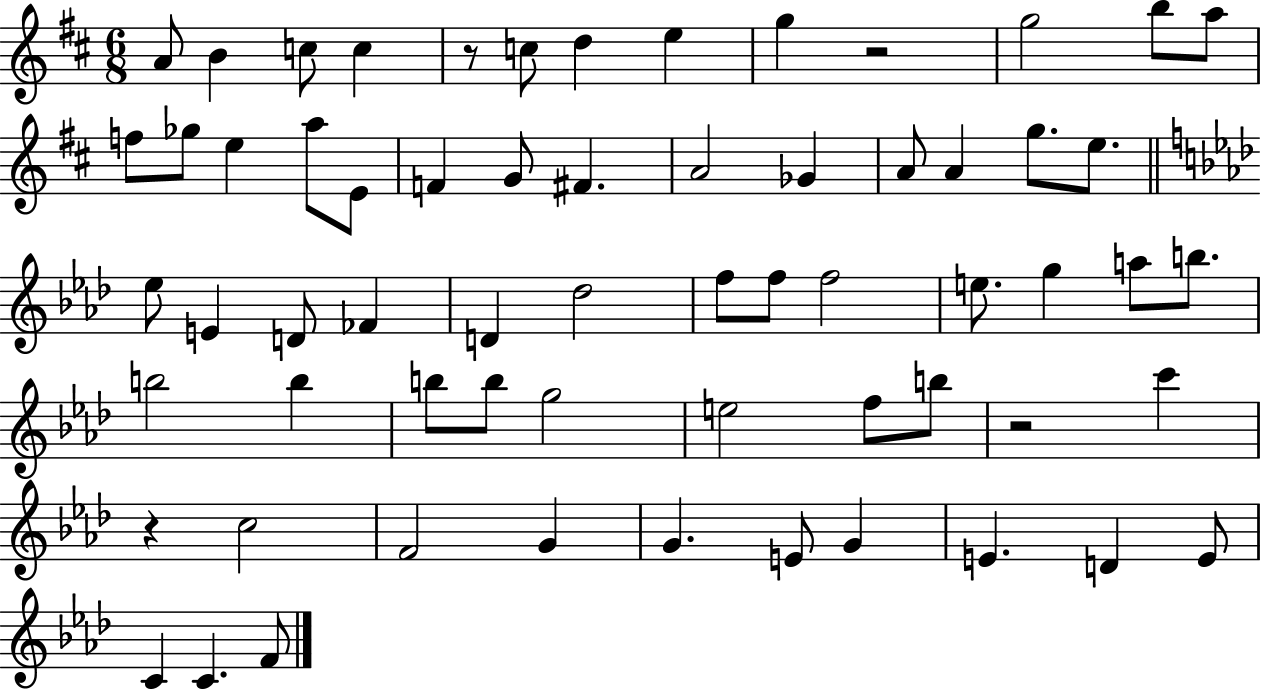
{
  \clef treble
  \numericTimeSignature
  \time 6/8
  \key d \major
  a'8 b'4 c''8 c''4 | r8 c''8 d''4 e''4 | g''4 r2 | g''2 b''8 a''8 | \break f''8 ges''8 e''4 a''8 e'8 | f'4 g'8 fis'4. | a'2 ges'4 | a'8 a'4 g''8. e''8. | \break \bar "||" \break \key aes \major ees''8 e'4 d'8 fes'4 | d'4 des''2 | f''8 f''8 f''2 | e''8. g''4 a''8 b''8. | \break b''2 b''4 | b''8 b''8 g''2 | e''2 f''8 b''8 | r2 c'''4 | \break r4 c''2 | f'2 g'4 | g'4. e'8 g'4 | e'4. d'4 e'8 | \break c'4 c'4. f'8 | \bar "|."
}